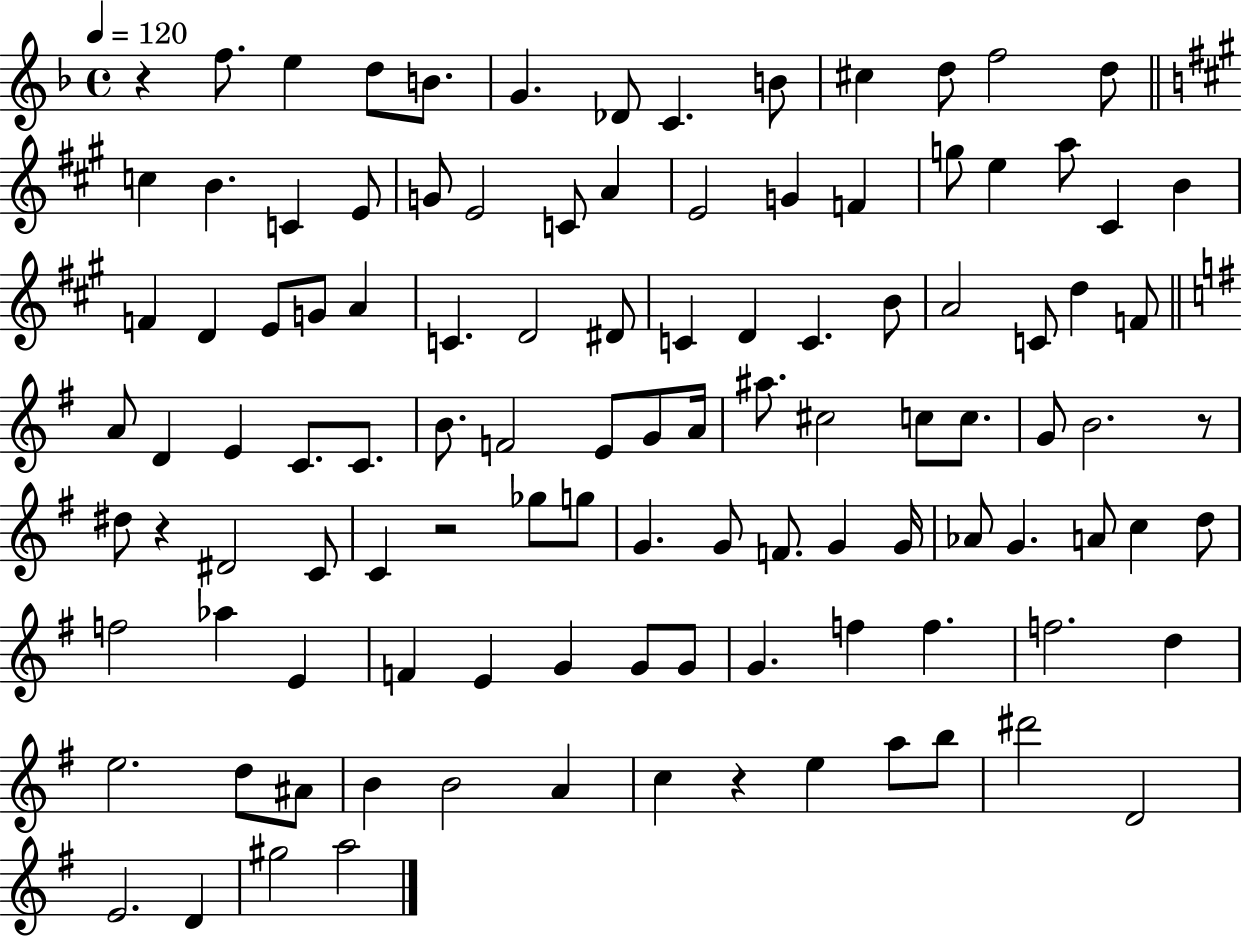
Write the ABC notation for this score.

X:1
T:
M:C
L:1/8
Q:1/4=120
K:F
z2 f3/2 e2 d =B3/2 | G3 _D C3 =B | ^c2 d f4 d ||
K:A
=c2 B3 =C2 E | =G E4 =C A2 | E4 =G2 =F2 | =g e2 a C2 B2 |
=F2 D2 E =G A2 | =C3 D4 ^D | =C2 D2 =C3 B | A4 =C d2 =F ||
K:Em
A D2 E2 C3/2 C3/2 | B3/2 =F4 E G A/2 | ^a3/2 ^c4 =c =c3/2 | G B6 z |
^d z2 ^D4 C | C2 z4 _g =g | G3 G =F3/2 G2 G/2 | _A G3 =A c2 d |
=f4 _a2 E2 | =F2 E2 G2 G G | G3 =f2 =f3 | =f6 d2 |
e6 d ^A | B2 B4 A2 | c2 z2 e2 a b | ^d'4 =D4 |
E6 D2 | ^g4 a4 |]